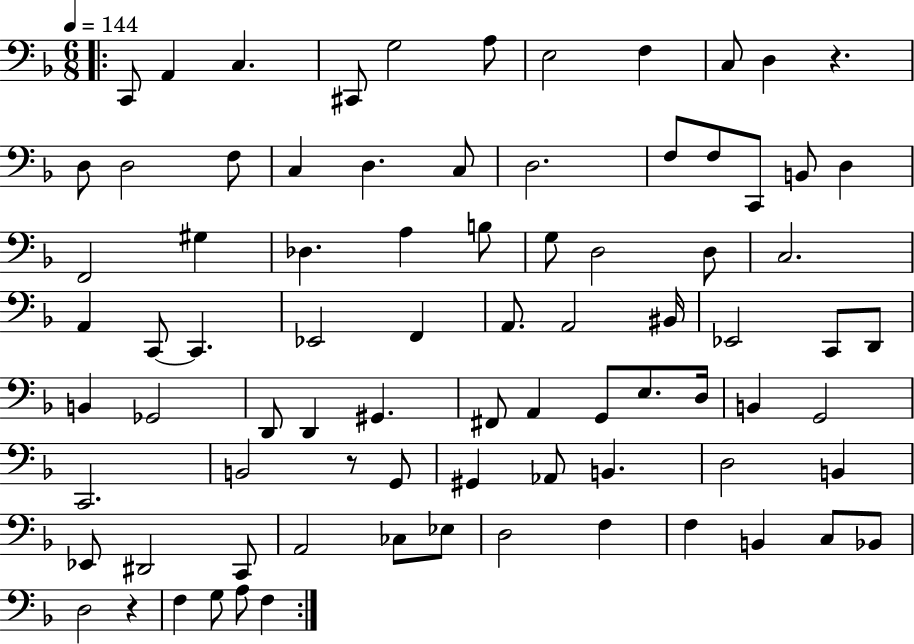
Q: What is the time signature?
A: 6/8